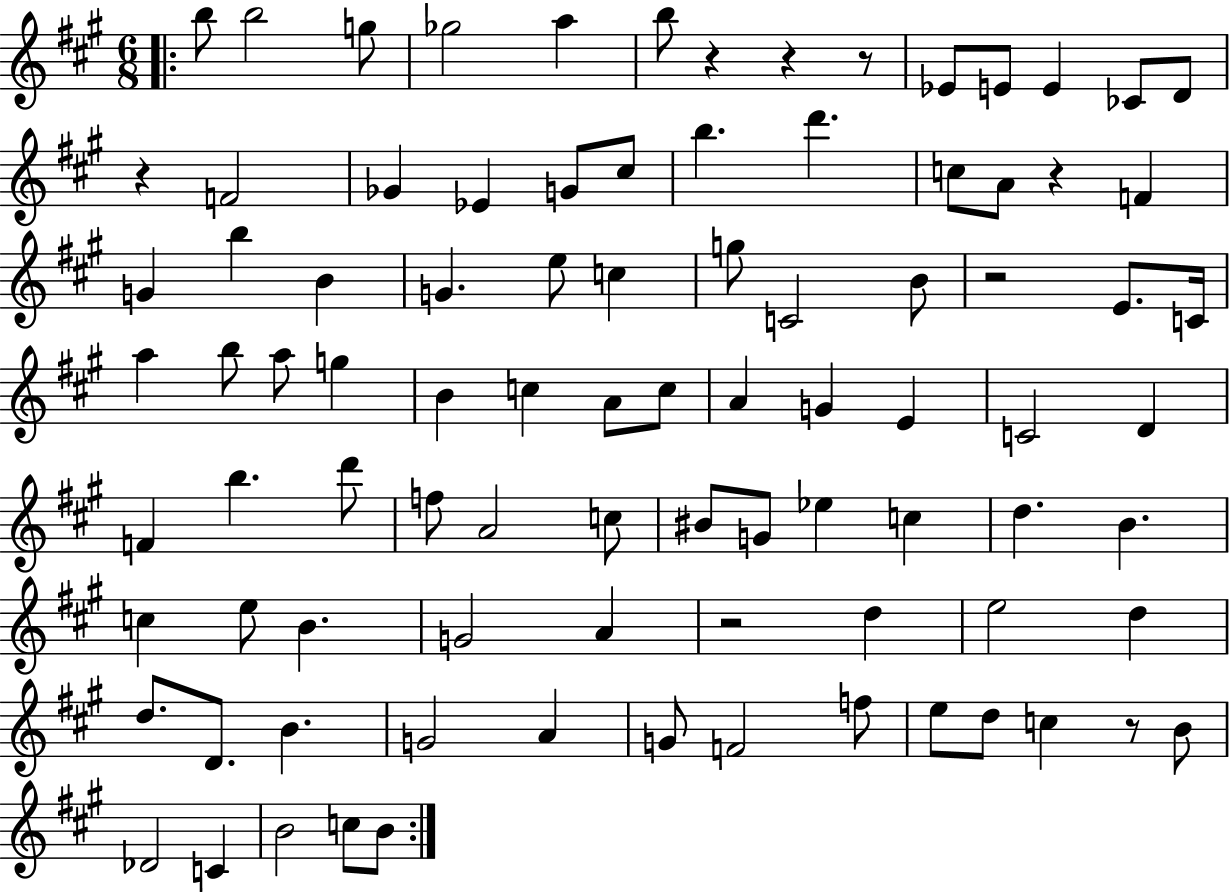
B5/e B5/h G5/e Gb5/h A5/q B5/e R/q R/q R/e Eb4/e E4/e E4/q Cb4/e D4/e R/q F4/h Gb4/q Eb4/q G4/e C#5/e B5/q. D6/q. C5/e A4/e R/q F4/q G4/q B5/q B4/q G4/q. E5/e C5/q G5/e C4/h B4/e R/h E4/e. C4/s A5/q B5/e A5/e G5/q B4/q C5/q A4/e C5/e A4/q G4/q E4/q C4/h D4/q F4/q B5/q. D6/e F5/e A4/h C5/e B#4/e G4/e Eb5/q C5/q D5/q. B4/q. C5/q E5/e B4/q. G4/h A4/q R/h D5/q E5/h D5/q D5/e. D4/e. B4/q. G4/h A4/q G4/e F4/h F5/e E5/e D5/e C5/q R/e B4/e Db4/h C4/q B4/h C5/e B4/e